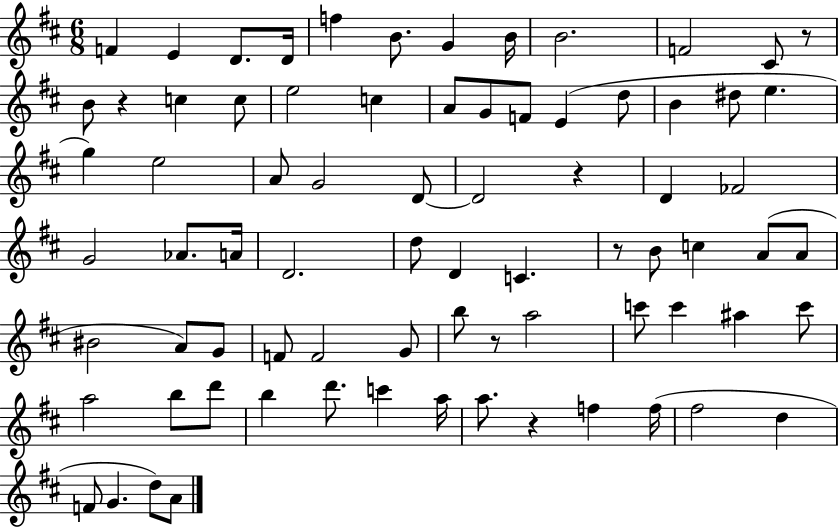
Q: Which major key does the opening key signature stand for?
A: D major